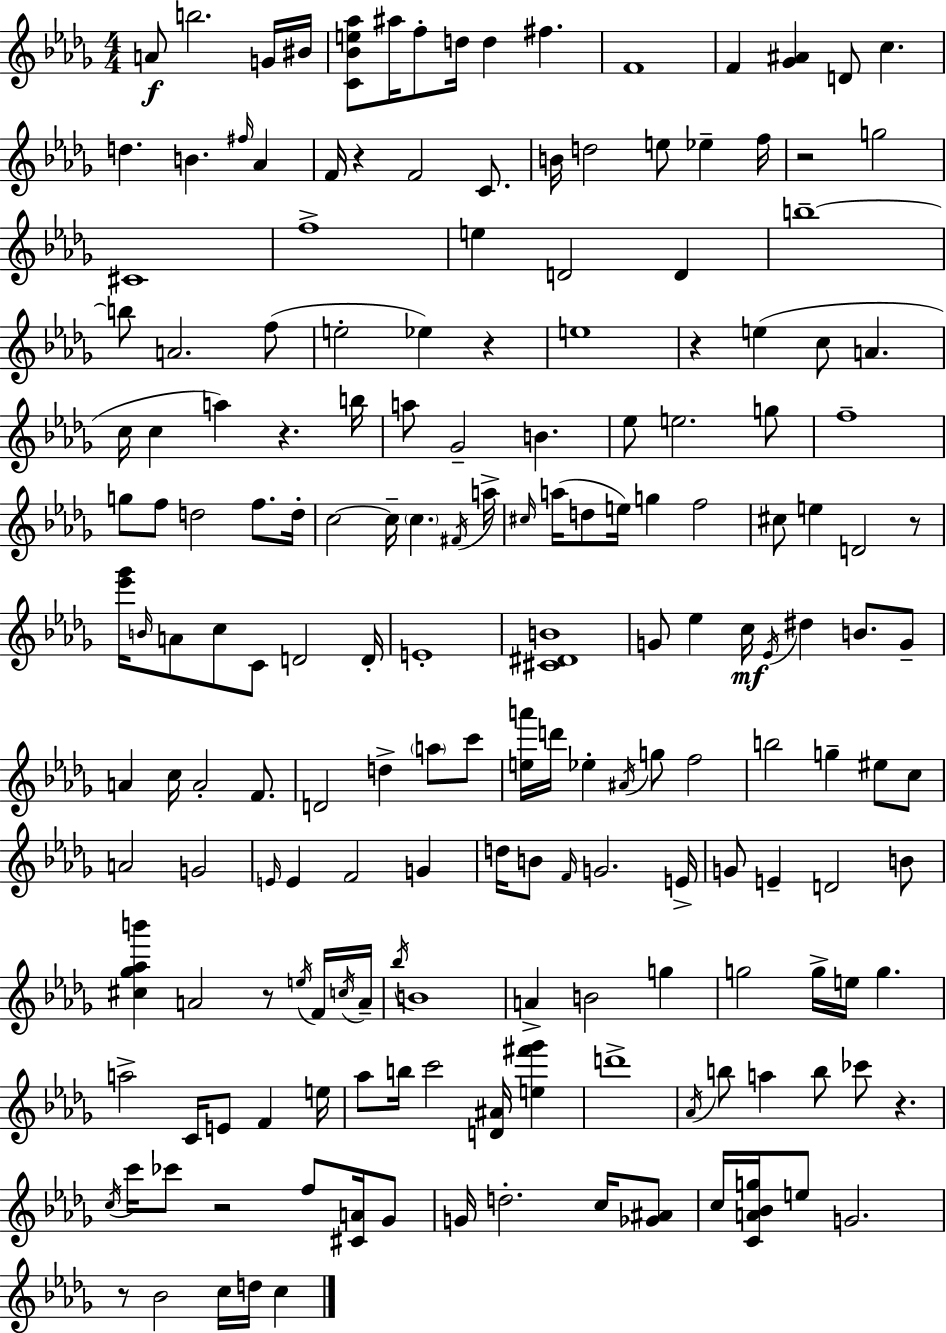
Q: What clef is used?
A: treble